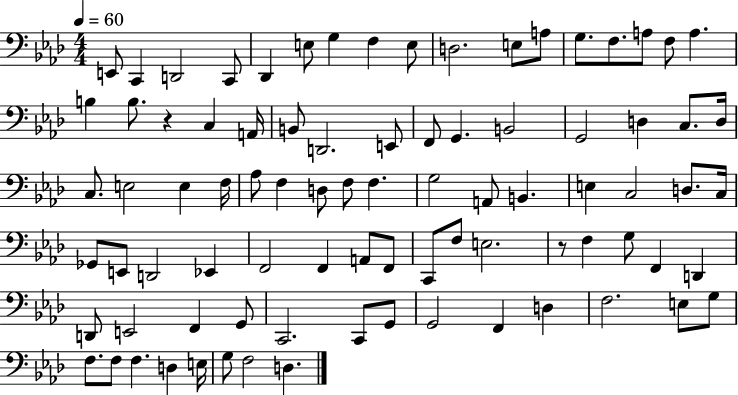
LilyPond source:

{
  \clef bass
  \numericTimeSignature
  \time 4/4
  \key aes \major
  \tempo 4 = 60
  e,8 c,4 d,2 c,8 | des,4 e8 g4 f4 e8 | d2. e8 a8 | g8. f8. a8 f8 a4. | \break b4 b8. r4 c4 a,16 | b,8 d,2. e,8 | f,8 g,4. b,2 | g,2 d4 c8. d16 | \break c8. e2 e4 f16 | aes8 f4 d8 f8 f4. | g2 a,8 b,4. | e4 c2 d8. c16 | \break ges,8 e,8 d,2 ees,4 | f,2 f,4 a,8 f,8 | c,8 f8 e2. | r8 f4 g8 f,4 d,4 | \break d,8 e,2 f,4 g,8 | c,2. c,8 g,8 | g,2 f,4 d4 | f2. e8 g8 | \break f8. f8 f4. d4 e16 | g8 f2 d4. | \bar "|."
}